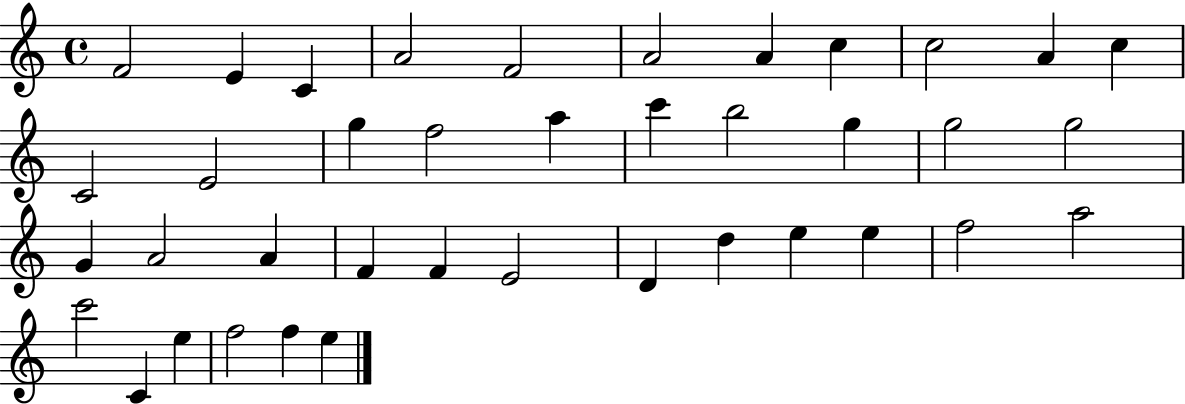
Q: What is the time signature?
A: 4/4